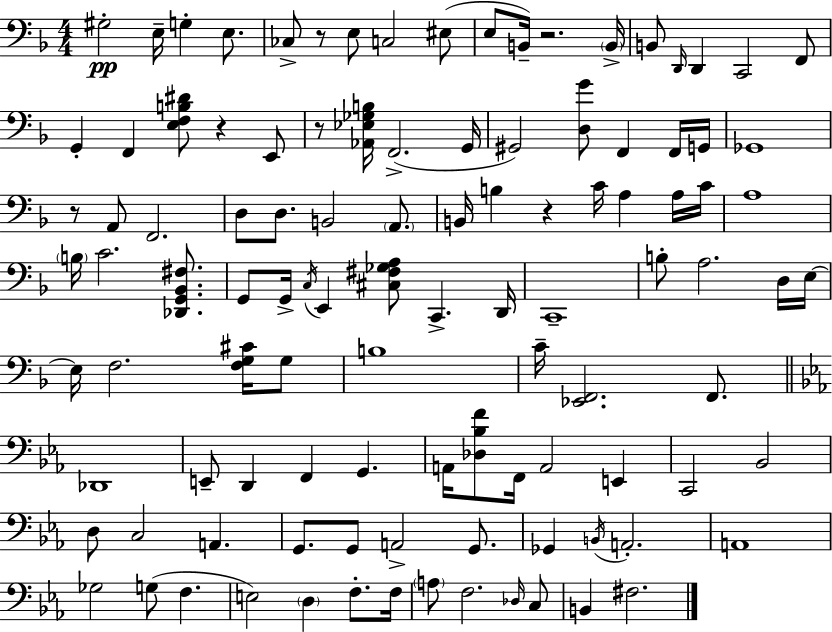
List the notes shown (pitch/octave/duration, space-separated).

G#3/h E3/s G3/q E3/e. Cb3/e R/e E3/e C3/h E#3/e E3/e B2/s R/h. B2/s B2/e {D2/s} D2/q C2/h F2/e G2/q F2/q [E3,F3,B3,D#4]/e R/q E2/e R/e [Ab2,Eb3,Gb3,B3]/s F2/h. G2/s G#2/h [D3,G4]/e F2/q F2/s G2/s Gb2/w R/e A2/e F2/h. D3/e D3/e. B2/h A2/e. B2/s B3/q R/q C4/s A3/q A3/s C4/s A3/w B3/s C4/h. [Db2,G2,Bb2,F#3]/e. G2/e G2/s {C3/s} E2/q [C#3,F#3,Gb3,A3]/e C2/q. D2/s C2/w B3/e A3/h. D3/s E3/s E3/s F3/h. [F3,G3,C#4]/s G3/e B3/w C4/s [Eb2,F2]/h. F2/e. Db2/w E2/e D2/q F2/q G2/q. A2/s [Db3,Bb3,F4]/e F2/s A2/h E2/q C2/h Bb2/h D3/e C3/h A2/q. G2/e. G2/e A2/h G2/e. Gb2/q {B2/s} A2/h. A2/w Gb3/h G3/e F3/q. E3/h D3/q F3/e. F3/s A3/e F3/h. {Db3/s} C3/e B2/q F#3/h.